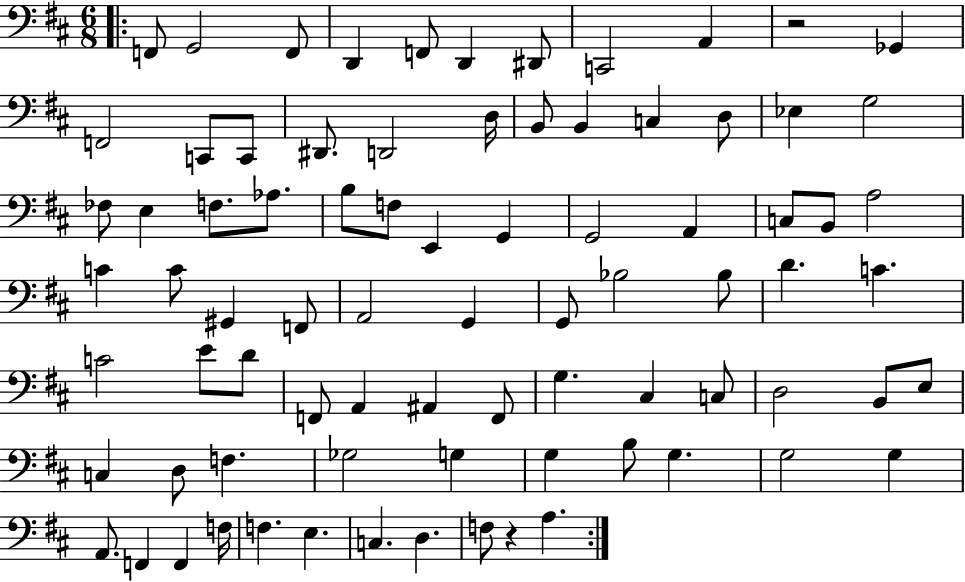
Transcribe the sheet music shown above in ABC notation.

X:1
T:
M:6/8
L:1/8
K:D clef=bass
|: =F,, G,,4 =F,, | D,,2 =F,, D,,2 ^D,, | =C,,4 A,,2 | z4 _G,,2 |
=F,,4 =C,, =C,, | ^D,,3/2 =D,,4 =D,/2 | B,, B,,2 =C,2 D, | _E,2 G,4 |
_F, E,2 =F,3/2 _A,3/2 | B, =F, E,,2 G,,2 | G,,4 A,,2 | =C, B,, A,4 |
=C2 =C ^G,,2 =F,, | A,,4 G,,2 | G,, _B,4 _B, | D3 =C3 |
=C4 E D | =F,, A,,2 ^A,,2 =F,, | G,3 C,2 =C, | D,4 B,, E, |
=C,2 D, =F,3 | _G,4 =G,2 | G,2 B, G,3 | G,4 G,2 |
A,,3/2 =F,,2 =F,,2 =F,/2 | =F,3 E,3 | =C,3 D,3 | =F, z2 A,3 :|